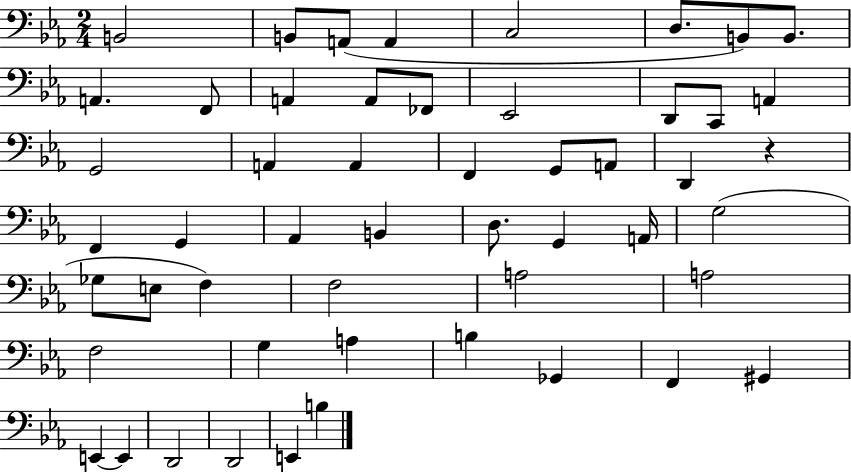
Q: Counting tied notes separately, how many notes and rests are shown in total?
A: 52